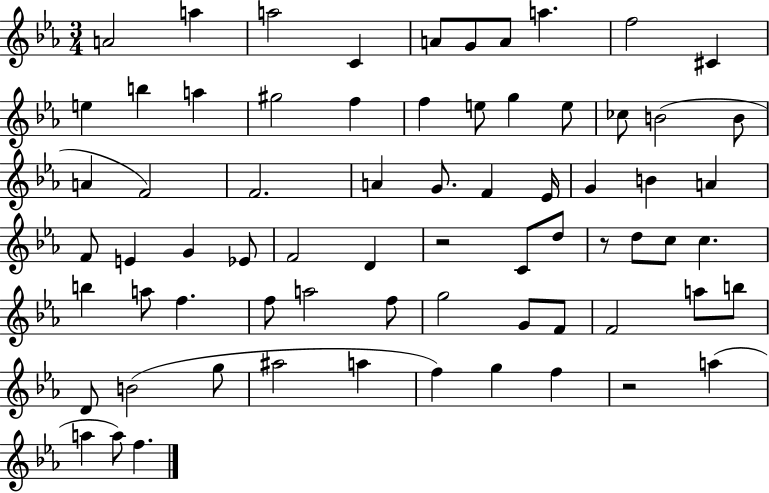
A4/h A5/q A5/h C4/q A4/e G4/e A4/e A5/q. F5/h C#4/q E5/q B5/q A5/q G#5/h F5/q F5/q E5/e G5/q E5/e Cb5/e B4/h B4/e A4/q F4/h F4/h. A4/q G4/e. F4/q Eb4/s G4/q B4/q A4/q F4/e E4/q G4/q Eb4/e F4/h D4/q R/h C4/e D5/e R/e D5/e C5/e C5/q. B5/q A5/e F5/q. F5/e A5/h F5/e G5/h G4/e F4/e F4/h A5/e B5/e D4/e B4/h G5/e A#5/h A5/q F5/q G5/q F5/q R/h A5/q A5/q A5/e F5/q.